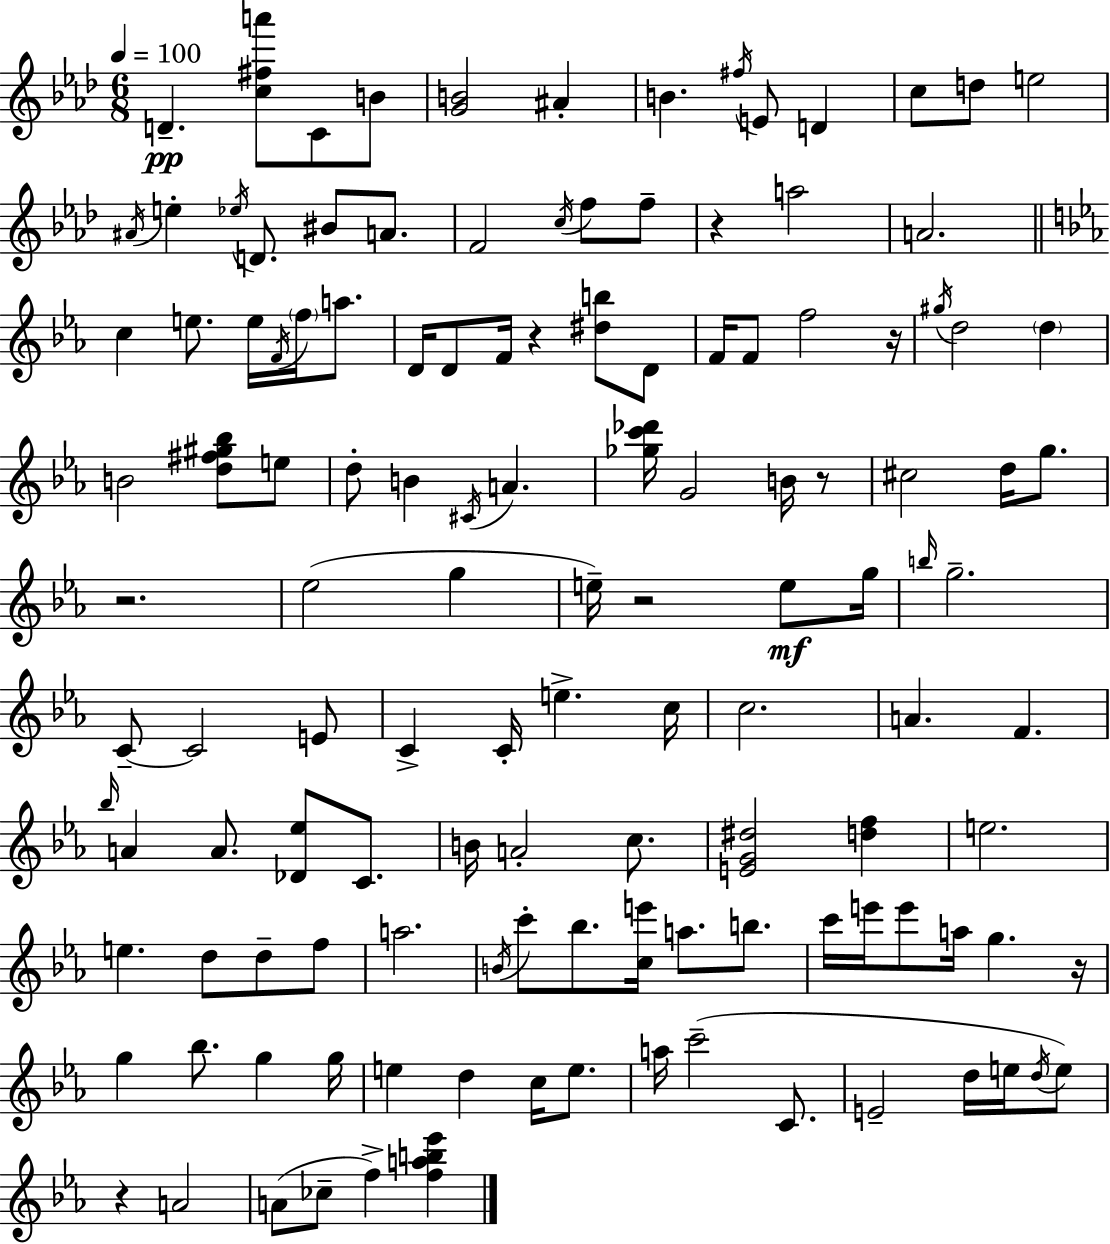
D4/q. [C5,F#5,A6]/e C4/e B4/e [G4,B4]/h A#4/q B4/q. {F#5/s} E4/e D4/q C5/e D5/e E5/h {A#4/s} E5/q {Eb5/s} D4/e. B#4/e A4/e. F4/h {C5/s} F5/e F5/e R/q A5/h A4/h. C5/q E5/e. E5/s {F4/s} F5/s A5/e. D4/s D4/e F4/s R/q [D#5,B5]/e D4/e F4/s F4/e F5/h R/s {G#5/s} D5/h D5/q B4/h [D5,F#5,G#5,Bb5]/e E5/e D5/e B4/q {C#4/s} A4/q. [Gb5,C6,Db6]/s G4/h B4/s R/e C#5/h D5/s G5/e. R/h. Eb5/h G5/q E5/s R/h E5/e G5/s {B5/s} G5/h. C4/e C4/h E4/e C4/q C4/s E5/q. C5/s C5/h. A4/q. F4/q. {Bb5/s} A4/q A4/e. [Db4,Eb5]/e C4/e. B4/s A4/h C5/e. [E4,G4,D#5]/h [D5,F5]/q E5/h. E5/q. D5/e D5/e F5/e A5/h. {B4/s} C6/e Bb5/e. [C5,E6]/s A5/e. B5/e. C6/s E6/s E6/e A5/s G5/q. R/s G5/q Bb5/e. G5/q G5/s E5/q D5/q C5/s E5/e. A5/s C6/h C4/e. E4/h D5/s E5/s {D5/s} E5/e R/q A4/h A4/e Cb5/e F5/q [F5,A5,B5,Eb6]/q